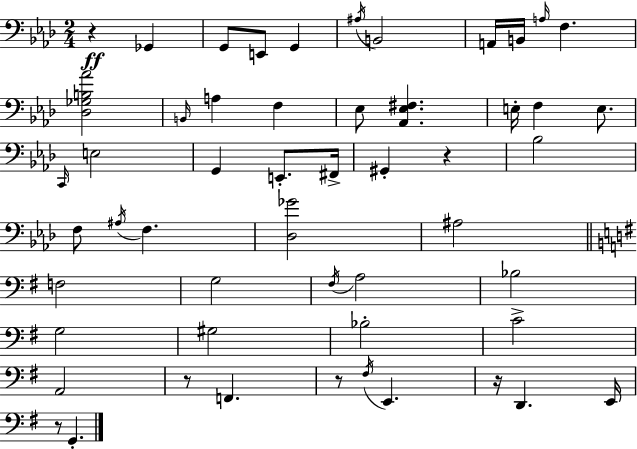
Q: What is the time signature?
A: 2/4